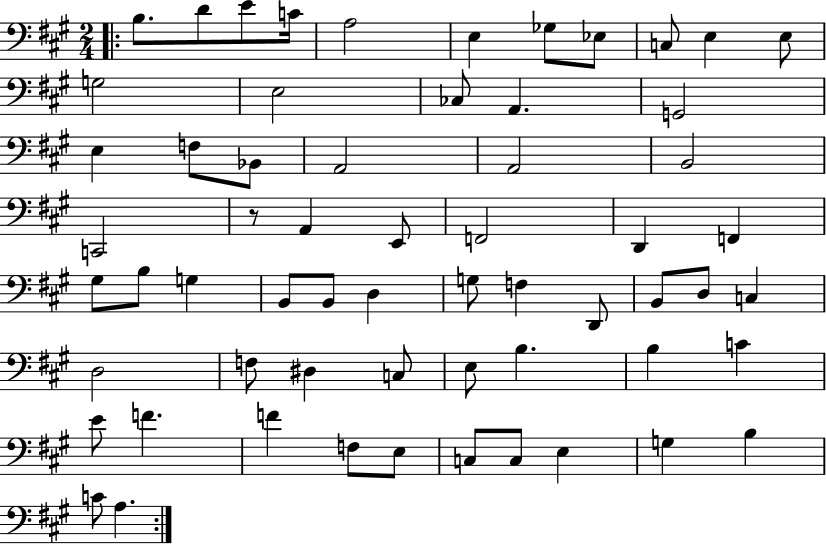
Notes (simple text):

B3/e. D4/e E4/e C4/s A3/h E3/q Gb3/e Eb3/e C3/e E3/q E3/e G3/h E3/h Cb3/e A2/q. G2/h E3/q F3/e Bb2/e A2/h A2/h B2/h C2/h R/e A2/q E2/e F2/h D2/q F2/q G#3/e B3/e G3/q B2/e B2/e D3/q G3/e F3/q D2/e B2/e D3/e C3/q D3/h F3/e D#3/q C3/e E3/e B3/q. B3/q C4/q E4/e F4/q. F4/q F3/e E3/e C3/e C3/e E3/q G3/q B3/q C4/e A3/q.